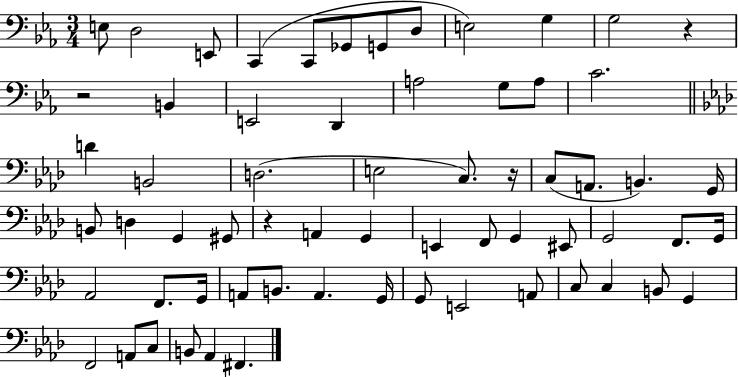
X:1
T:
M:3/4
L:1/8
K:Eb clef=bass
=E, D,4 =E,, | (C,,2 C,, _G,, =G,, D, | =E,4) G,2 | G,4 z2 |
z4 =B,,2 | =E,,4 D,,2 | =A,4 G, =A, | C6 ||
K:Ab clef=bass
=D2 =B,,4 | (=D,6 | =E,4 C,3/2) z/2 | (C, =A,,3/2 =B,,3) G,,/2 |
=B,, =D,2 G,,2 ^G,, | z2 =A,,2 G,,2 | =E,,2 F,, G,,2 ^E,, | G,,4 F,,3/2 G,,/2 |
A,,4 F,,3/2 G,,/2 | =A,, =B,,3/2 =A,,3 G,,/2 | G,, =E,,4 =A,, | C, C,2 =B,, G,,2 |
F,,4 =A,, C, | =B,, A,,2 ^F,,3 |]